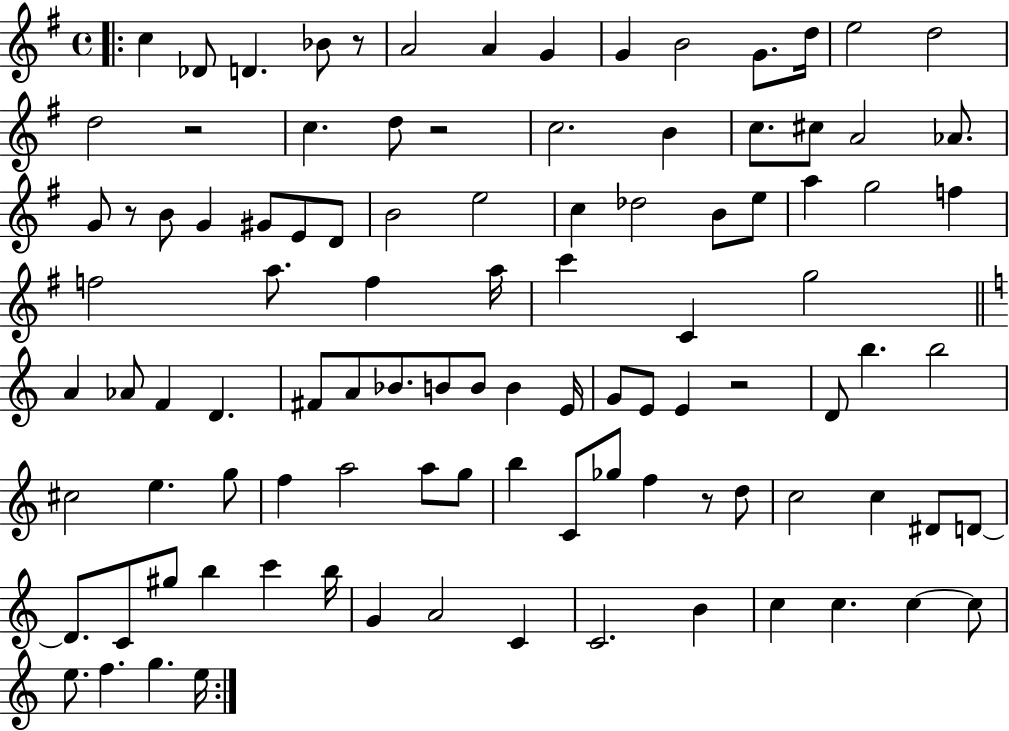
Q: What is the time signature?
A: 4/4